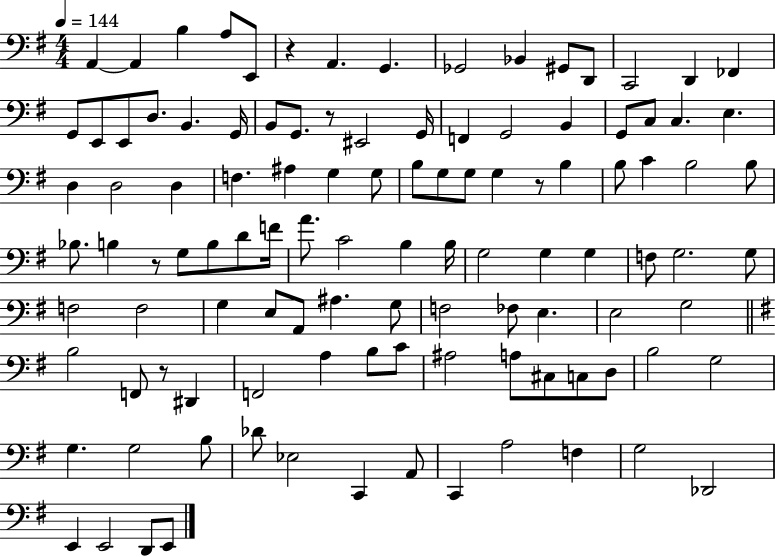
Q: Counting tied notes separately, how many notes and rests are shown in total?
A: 110